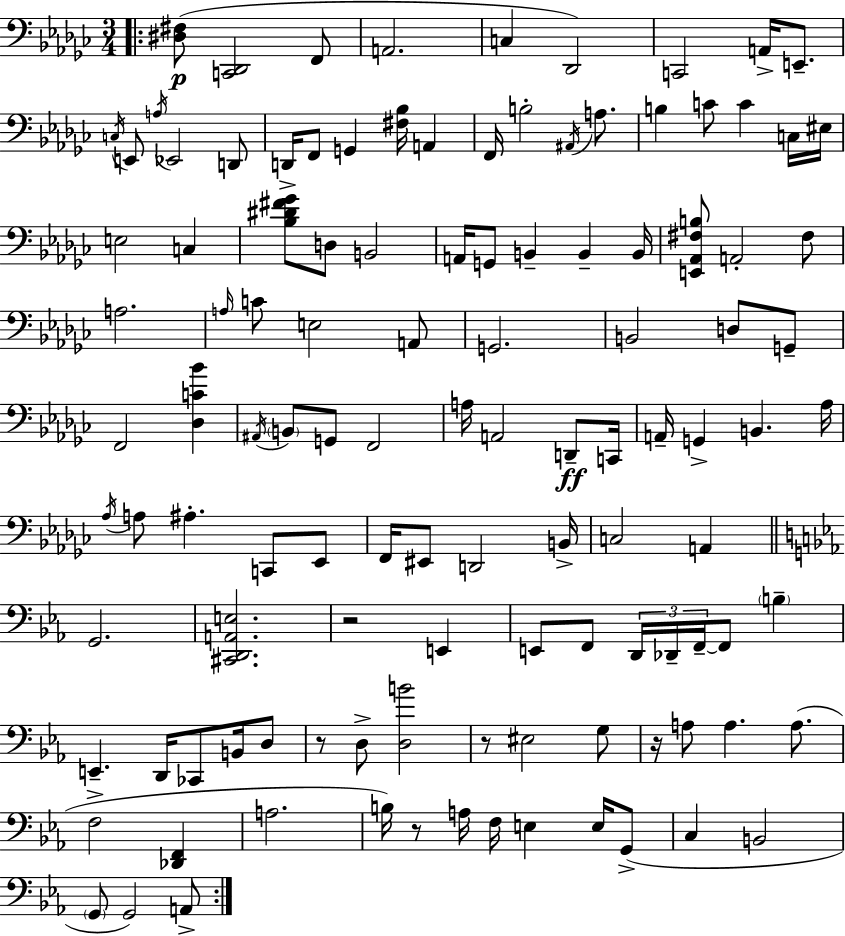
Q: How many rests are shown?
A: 5